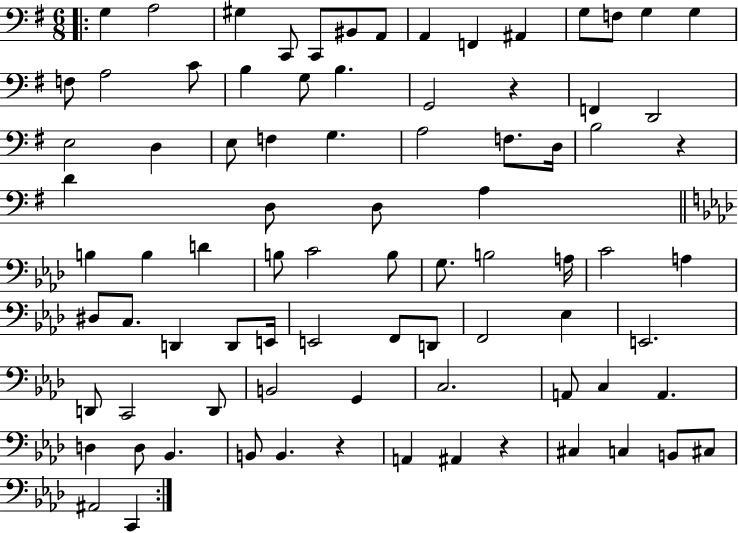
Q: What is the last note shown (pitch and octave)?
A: C2